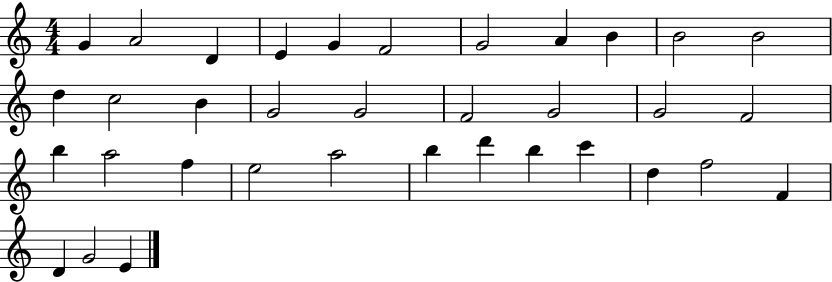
{
  \clef treble
  \numericTimeSignature
  \time 4/4
  \key c \major
  g'4 a'2 d'4 | e'4 g'4 f'2 | g'2 a'4 b'4 | b'2 b'2 | \break d''4 c''2 b'4 | g'2 g'2 | f'2 g'2 | g'2 f'2 | \break b''4 a''2 f''4 | e''2 a''2 | b''4 d'''4 b''4 c'''4 | d''4 f''2 f'4 | \break d'4 g'2 e'4 | \bar "|."
}